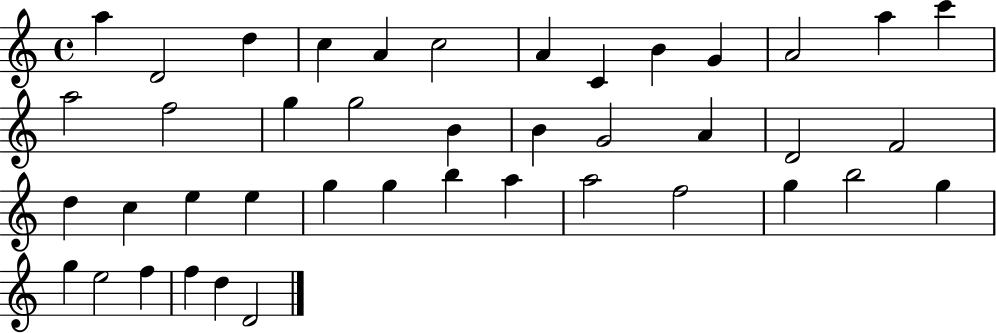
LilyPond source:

{
  \clef treble
  \time 4/4
  \defaultTimeSignature
  \key c \major
  a''4 d'2 d''4 | c''4 a'4 c''2 | a'4 c'4 b'4 g'4 | a'2 a''4 c'''4 | \break a''2 f''2 | g''4 g''2 b'4 | b'4 g'2 a'4 | d'2 f'2 | \break d''4 c''4 e''4 e''4 | g''4 g''4 b''4 a''4 | a''2 f''2 | g''4 b''2 g''4 | \break g''4 e''2 f''4 | f''4 d''4 d'2 | \bar "|."
}